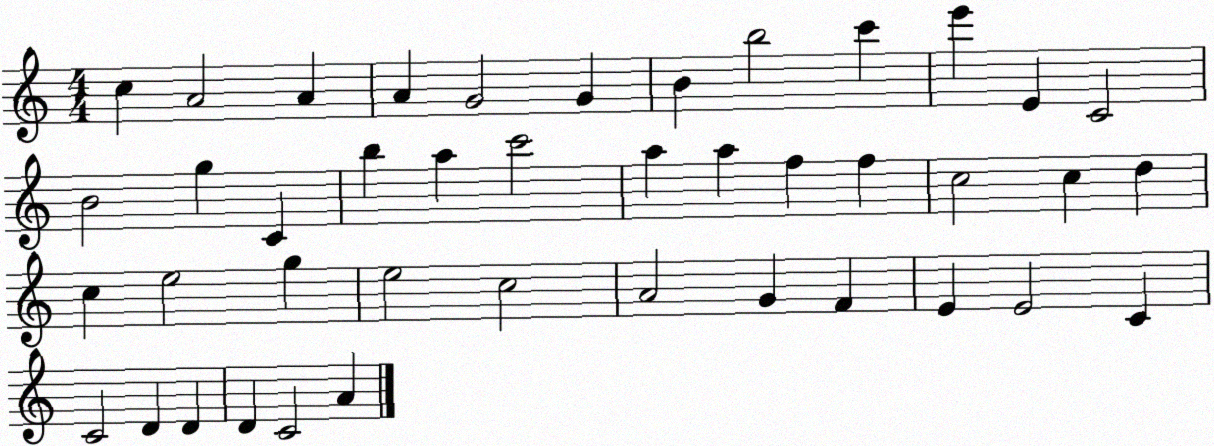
X:1
T:
M:4/4
L:1/8
K:C
c2 A4 A2 | A2 G4 G2 | B2 b4 c'2 | e'2 E2 C4 |
B4 g2 C2 | b2 a2 c'4 | a2 a2 f2 f2 | c4 c2 d2 |
c2 e4 g2 | e4 c4 | A4 G2 F2 | E2 E4 C2 |
C4 D2 D2 | D2 C4 A2 |]